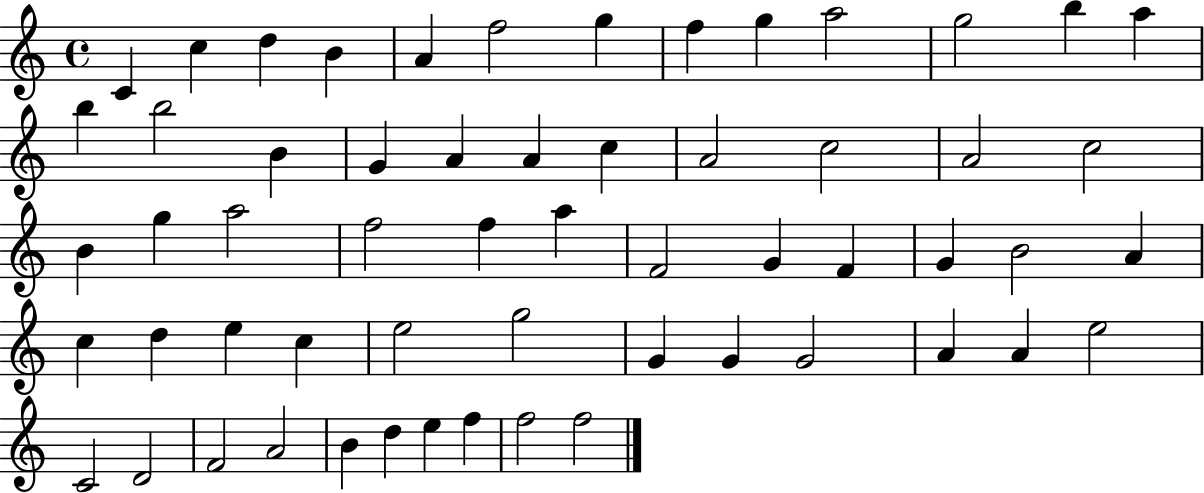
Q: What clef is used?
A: treble